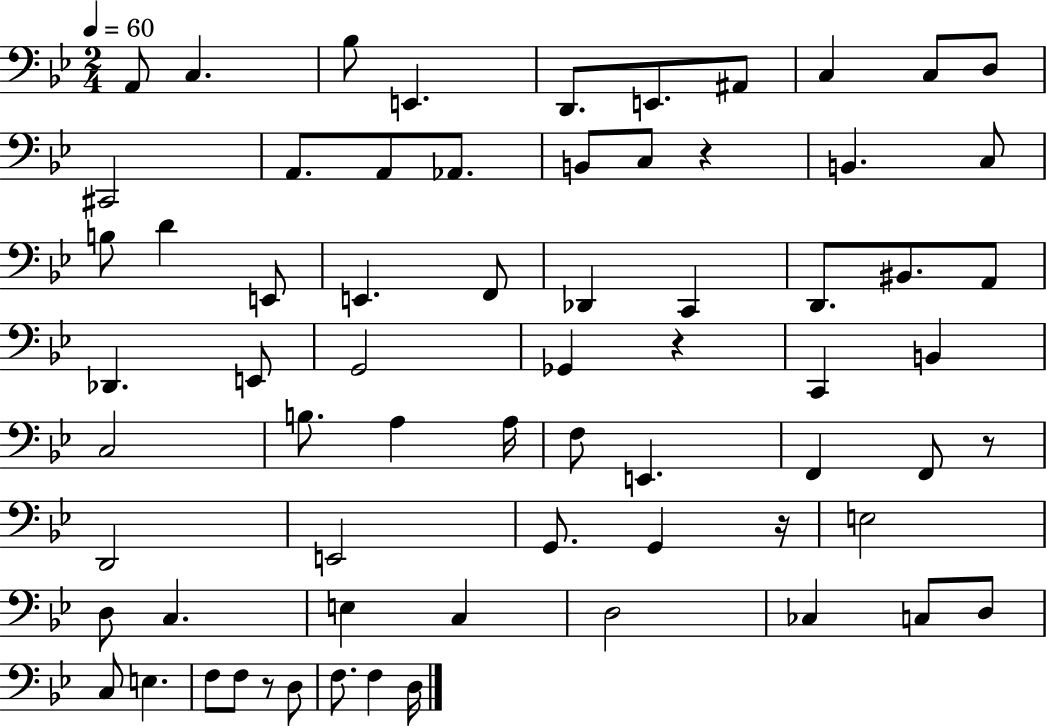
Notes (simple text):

A2/e C3/q. Bb3/e E2/q. D2/e. E2/e. A#2/e C3/q C3/e D3/e C#2/h A2/e. A2/e Ab2/e. B2/e C3/e R/q B2/q. C3/e B3/e D4/q E2/e E2/q. F2/e Db2/q C2/q D2/e. B#2/e. A2/e Db2/q. E2/e G2/h Gb2/q R/q C2/q B2/q C3/h B3/e. A3/q A3/s F3/e E2/q. F2/q F2/e R/e D2/h E2/h G2/e. G2/q R/s E3/h D3/e C3/q. E3/q C3/q D3/h Cb3/q C3/e D3/e C3/e E3/q. F3/e F3/e R/e D3/e F3/e. F3/q D3/s